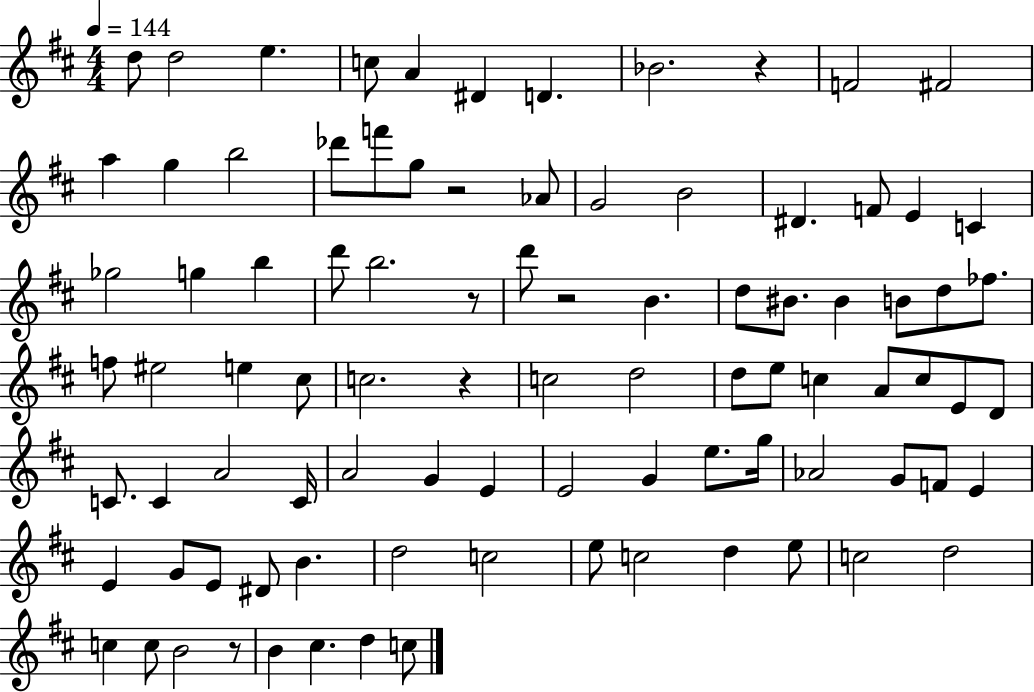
{
  \clef treble
  \numericTimeSignature
  \time 4/4
  \key d \major
  \tempo 4 = 144
  d''8 d''2 e''4. | c''8 a'4 dis'4 d'4. | bes'2. r4 | f'2 fis'2 | \break a''4 g''4 b''2 | des'''8 f'''8 g''8 r2 aes'8 | g'2 b'2 | dis'4. f'8 e'4 c'4 | \break ges''2 g''4 b''4 | d'''8 b''2. r8 | d'''8 r2 b'4. | d''8 bis'8. bis'4 b'8 d''8 fes''8. | \break f''8 eis''2 e''4 cis''8 | c''2. r4 | c''2 d''2 | d''8 e''8 c''4 a'8 c''8 e'8 d'8 | \break c'8. c'4 a'2 c'16 | a'2 g'4 e'4 | e'2 g'4 e''8. g''16 | aes'2 g'8 f'8 e'4 | \break e'4 g'8 e'8 dis'8 b'4. | d''2 c''2 | e''8 c''2 d''4 e''8 | c''2 d''2 | \break c''4 c''8 b'2 r8 | b'4 cis''4. d''4 c''8 | \bar "|."
}